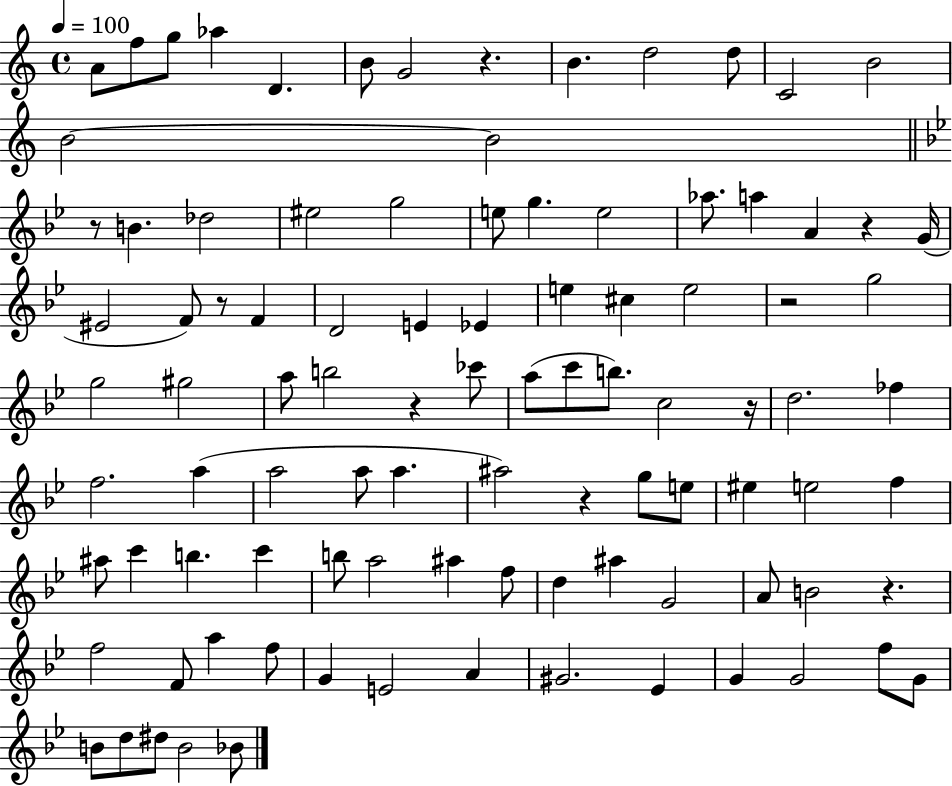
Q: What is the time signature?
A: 4/4